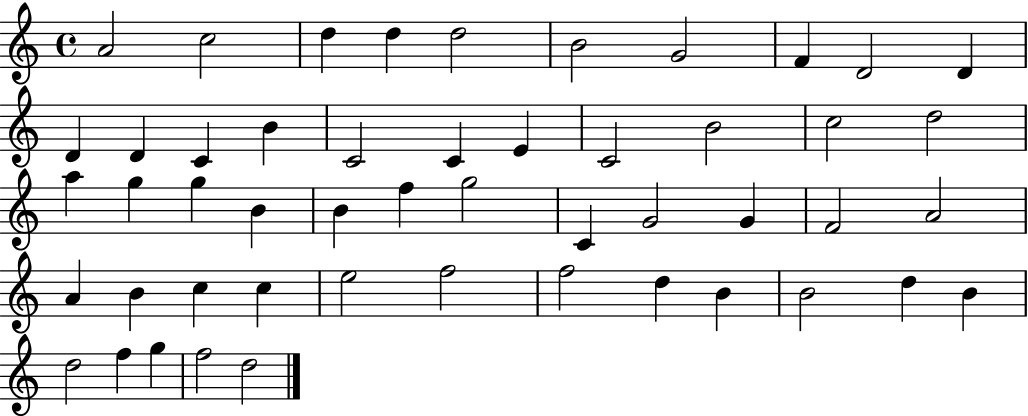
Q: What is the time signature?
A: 4/4